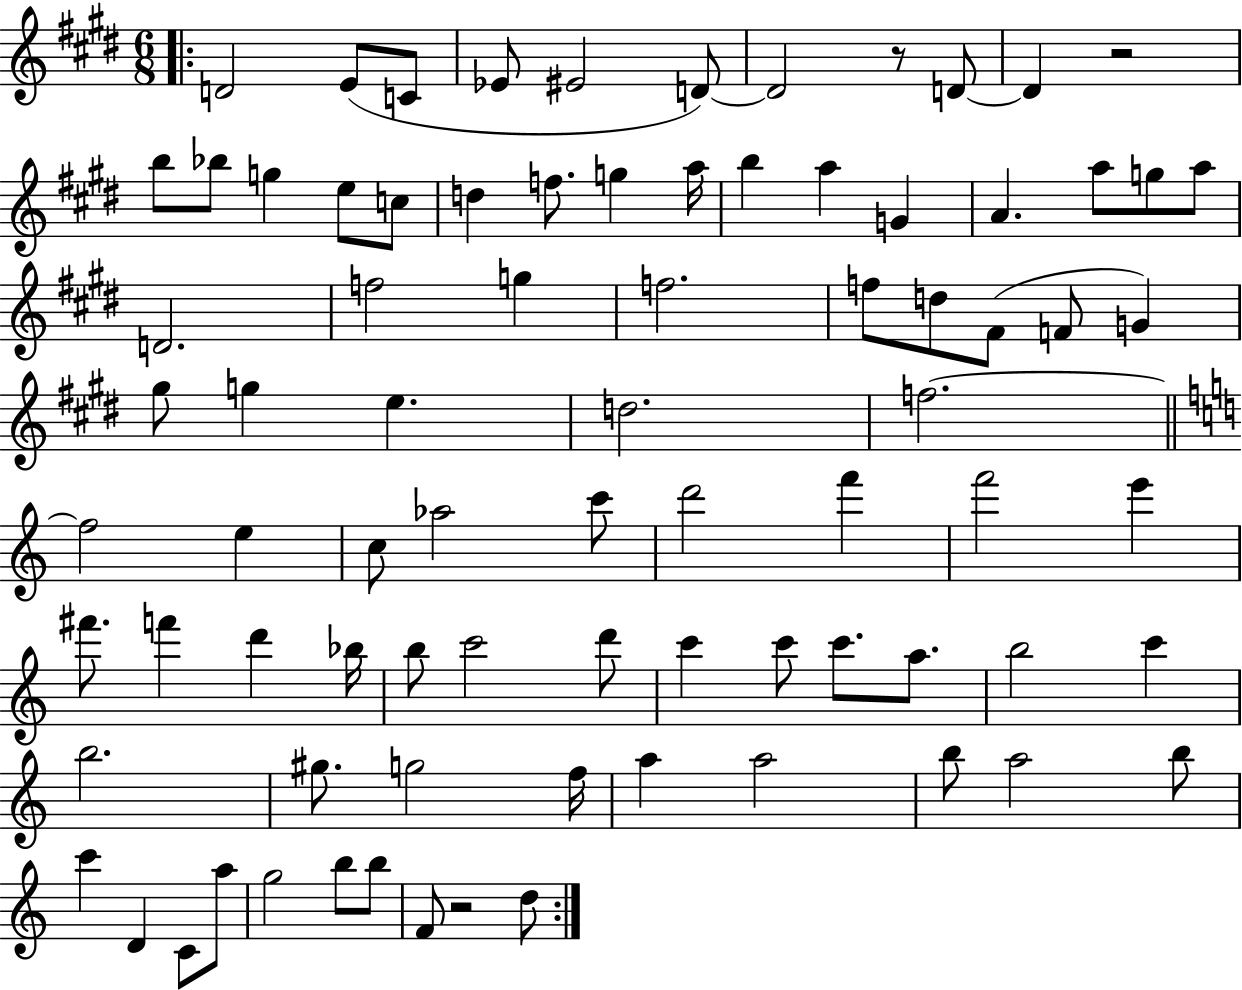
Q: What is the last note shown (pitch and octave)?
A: D5